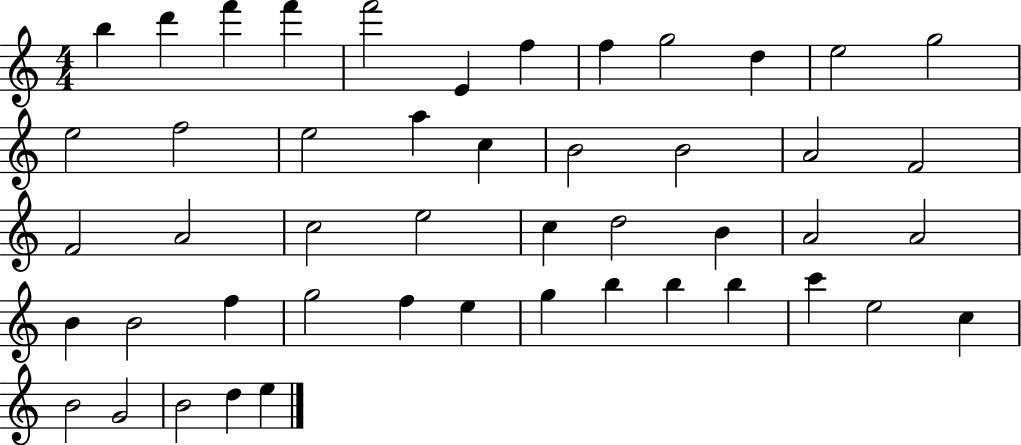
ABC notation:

X:1
T:
M:4/4
L:1/8
K:C
b2 d'2 f'2 f'2 | f'4 E2 f2 | f2 g4 d2 | e4 g4 |
e4 f4 | e4 a2 c2 | B4 B4 | A4 F4 |
F4 A4 | c4 e4 | c2 d4 B2 | A4 A4 |
B2 B4 f2 | g4 f2 e2 | g2 b2 b2 b2 | c'2 e4 c2 |
B4 G4 | B4 d2 e2 |]